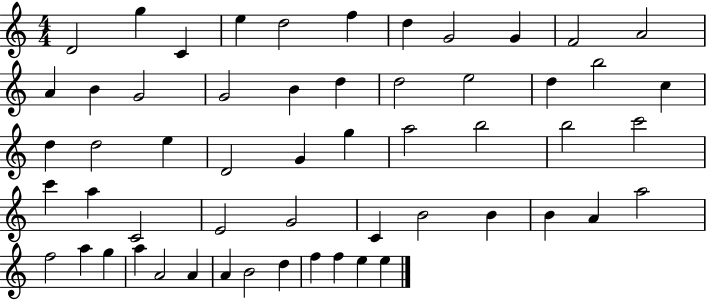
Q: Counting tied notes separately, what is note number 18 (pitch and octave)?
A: D5